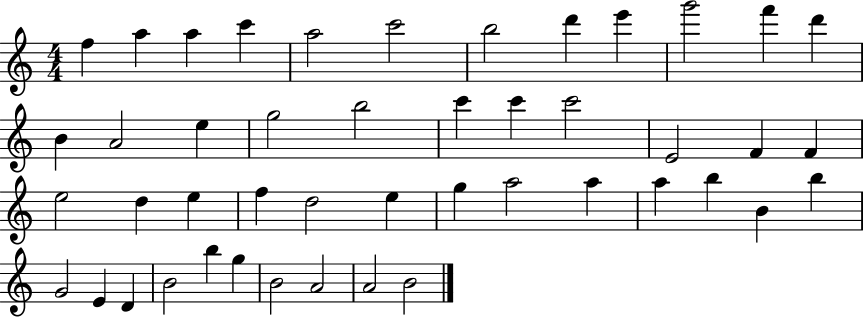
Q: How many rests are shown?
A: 0